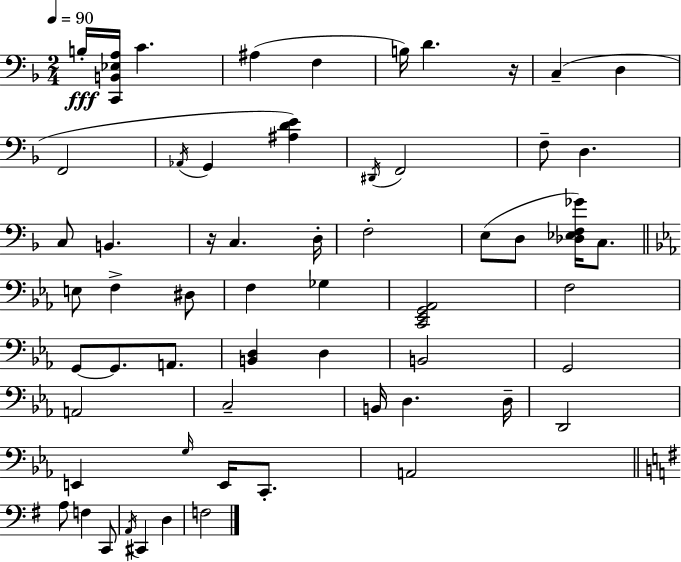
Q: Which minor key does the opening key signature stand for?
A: D minor